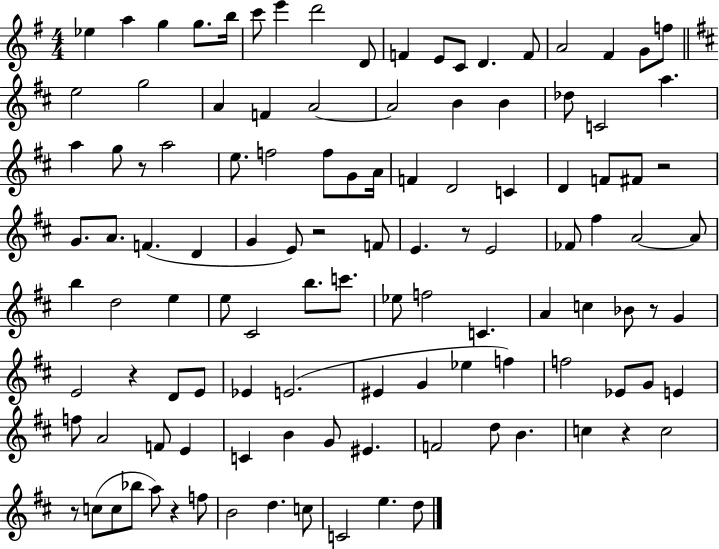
{
  \clef treble
  \numericTimeSignature
  \time 4/4
  \key g \major
  ees''4 a''4 g''4 g''8. b''16 | c'''8 e'''4 d'''2 d'8 | f'4 e'8 c'8 d'4. f'8 | a'2 fis'4 g'8 f''8 | \break \bar "||" \break \key d \major e''2 g''2 | a'4 f'4 a'2~ | a'2 b'4 b'4 | des''8 c'2 a''4. | \break a''4 g''8 r8 a''2 | e''8. f''2 f''8 g'8 a'16 | f'4 d'2 c'4 | d'4 f'8 fis'8 r2 | \break g'8. a'8. f'4.( d'4 | g'4 e'8) r2 f'8 | e'4. r8 e'2 | fes'8 fis''4 a'2~ a'8 | \break b''4 d''2 e''4 | e''8 cis'2 b''8. c'''8. | ees''8 f''2 c'4. | a'4 c''4 bes'8 r8 g'4 | \break e'2 r4 d'8 e'8 | ees'4 e'2.( | eis'4 g'4 ees''4 f''4) | f''2 ees'8 g'8 e'4 | \break f''8 a'2 f'8 e'4 | c'4 b'4 g'8 eis'4. | f'2 d''8 b'4. | c''4 r4 c''2 | \break r8 c''8( c''8 bes''8 a''8) r4 f''8 | b'2 d''4. c''8 | c'2 e''4. d''8 | \bar "|."
}